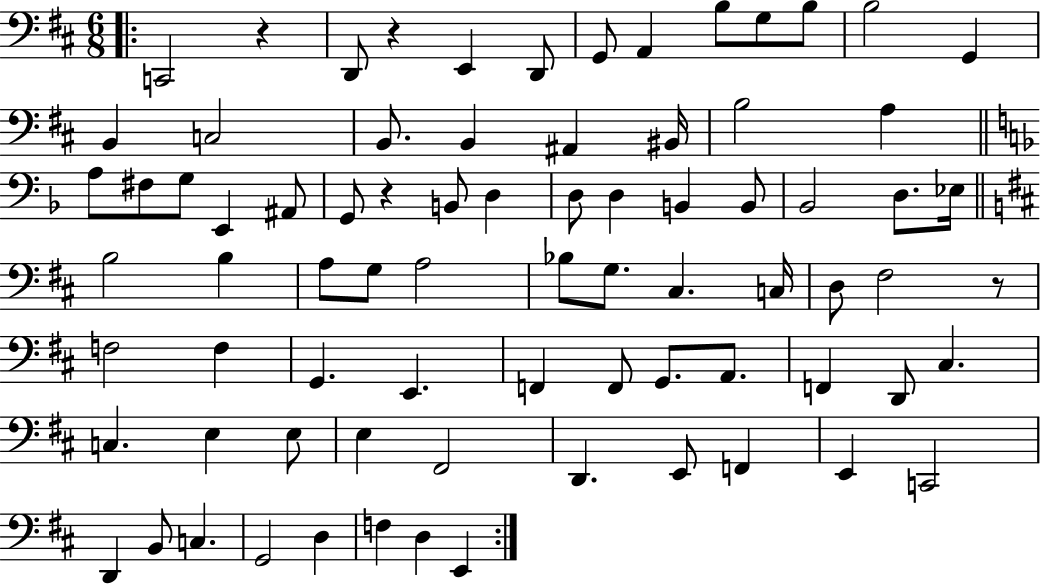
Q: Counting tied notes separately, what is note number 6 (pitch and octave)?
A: A2